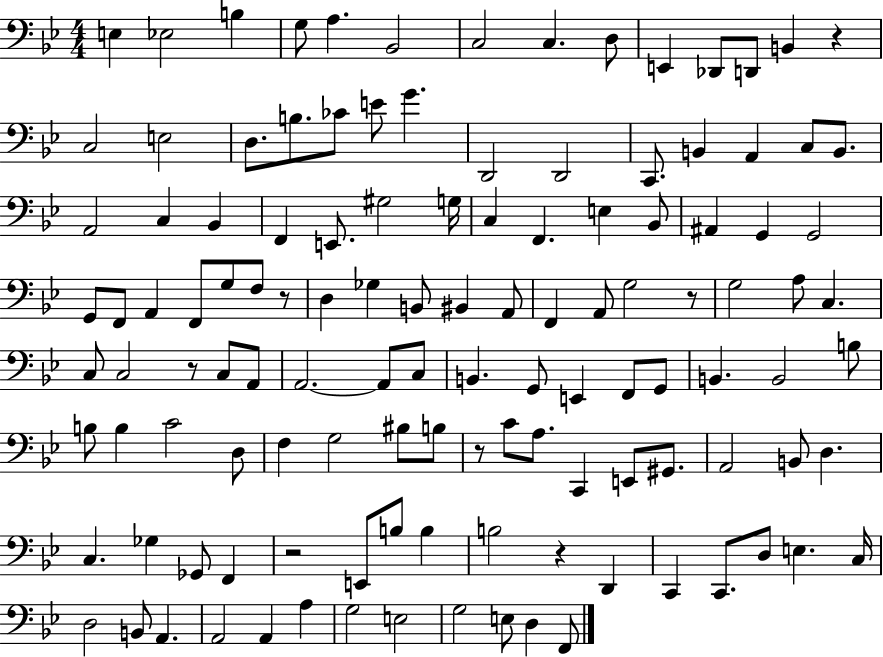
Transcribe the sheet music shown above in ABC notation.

X:1
T:
M:4/4
L:1/8
K:Bb clef=bass
=E,2 _E,4 =B,2 | G, A,3 B,,4 | C,4 C,3 D, | =E,,2 _D,, =D,, =B,,2 z2 |
C,4 =E,4 | D,3/2 =B,3/2 _C =E G3 | D,,4 D,,4 | C,,3/2 =B,,2 A,,2 C, =B,,3/2 |
A,,4 C,2 B,,2 | F,,2 =E,,3/2 ^G,4 =G,/2 | C,2 F,,3 =E,2 B,, | ^A,,2 G,,2 G,,4 |
G,, F,, A,,2 F,, G, F, z | D,2 _G,2 =B,, ^B,,2 A,, | F,,2 A,, G,4 z | G,4 A, C,3 |
C, C,4 z C, A,, | A,,6- A,, C, | =B,,3 G,, =E,,2 F,, G,, | =B,,3 =B,,4 =B, |
=B, =B,2 C4 D, | F,2 G,4 ^B, =B, | z C A,3/2 C,,2 =E,, ^G,,3/2 | A,,4 =B,, D,3 |
C,3 _G,2 _G,, F,,2 | z4 =E,, =B, =B,2 | =B,4 z2 D,,2 | C,,2 C,,3/2 D, =E,3 C,/2 |
D,4 =B,, A,,3 | A,,4 A,,2 A,2 | G,4 =E,4 | G,4 =E, D,2 F,, |]